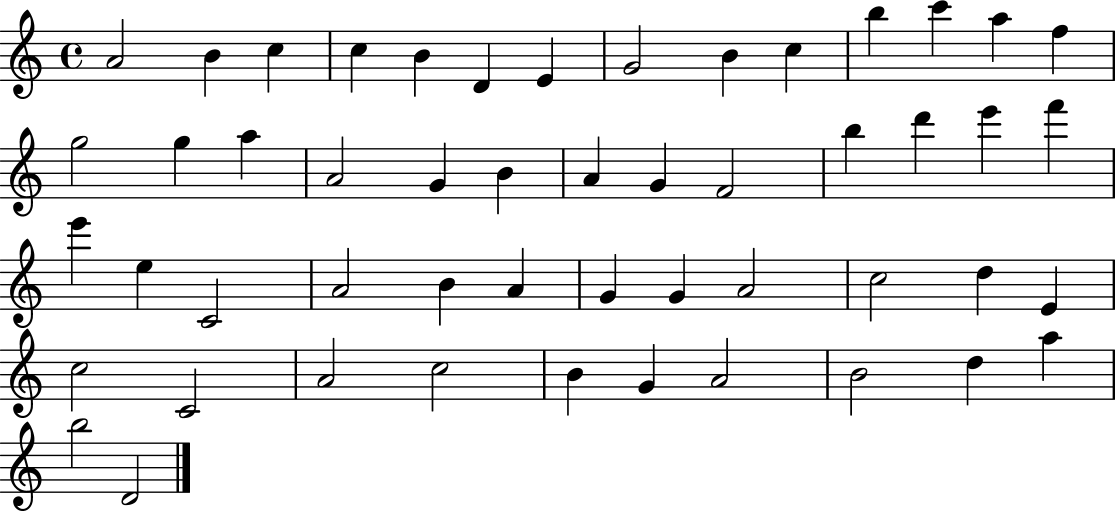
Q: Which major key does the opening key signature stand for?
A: C major